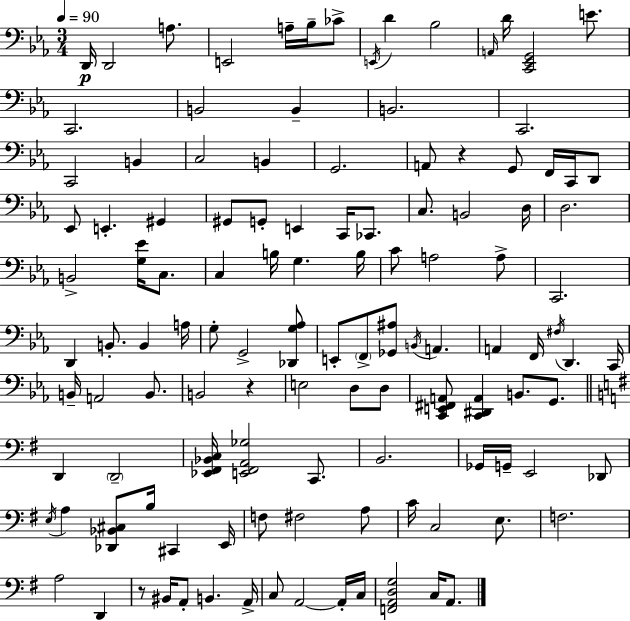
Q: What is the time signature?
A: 3/4